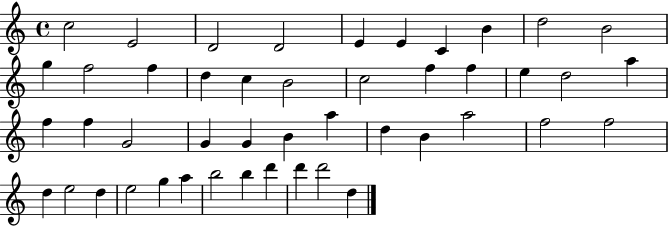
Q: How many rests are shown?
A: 0